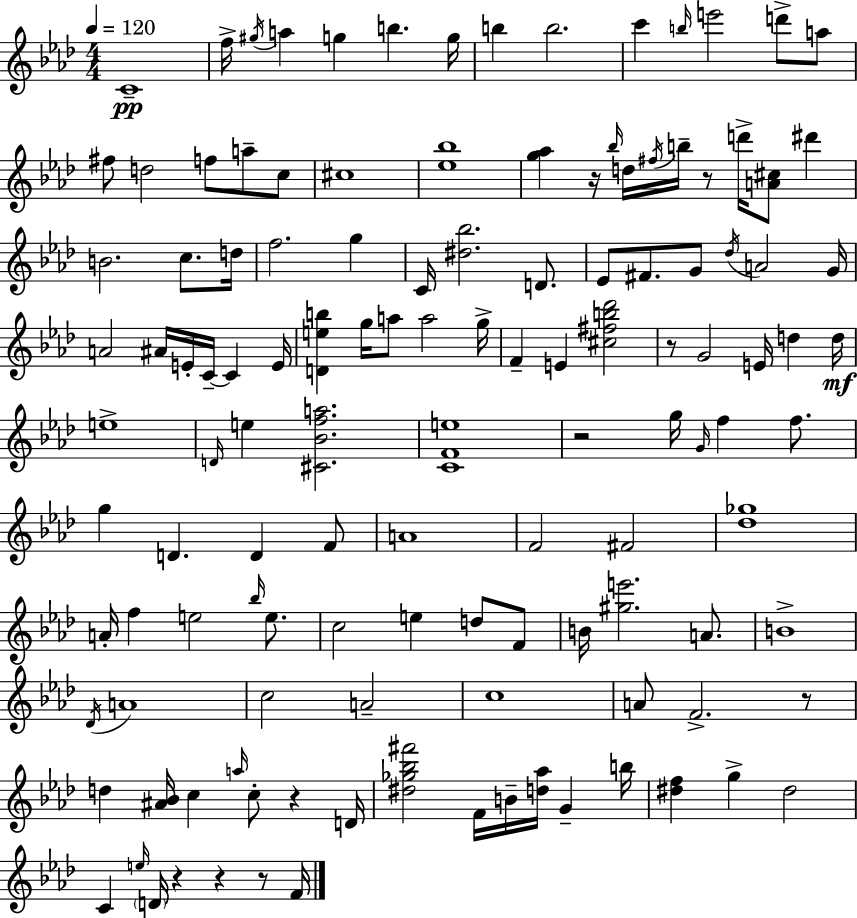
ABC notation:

X:1
T:
M:4/4
L:1/8
Q:1/4=120
K:Ab
!pp!!tenuto!C8 | !accent!f/2 {/^g/2} =a2 =g2 =b3 =g/2 | =b2 =b6 | c'2 {=b/2} =e'4 !accent!=d' =a |
^f =d4 =f !tenuto!=a c | ^c8 | [eb]8 | [ga]2 z/2 {b/2} =d/2 {/^f/2} !tenuto!=b/2 z !accent!=d'/2 [=A^c] ^d'2 |
=B6 c3/2 =d/2 | f6 g2 | C/2 [^db]6 =D3/2 | E ^F3/2 G {/d/2} =A4 G/2 |
=A4 ^A/2 .=E/2 !tenuto!C/2- C2 =E/2 | [=D=e=b]2 g/2 =a =a4 !accent!g/2 | !tenuto!F2 =E2 [^c^f=bd']4 | z G4 =E/2 =d2 !mf!=d/2 |
!accent!=e8 | {=D/2} =e2 [^CBf=a]6 | [CF=e]8 | z4 g/2 {G/2} f2 f3/2 |
g2 =D3 =D2 F | =A8 | F4 ^F4 | [d_g]8 |
.=A/2 f2 =e4 {b/2} =e3/2 | c4 =e2 =d F | =B/2 [^g=e']6 =A3/2 | !accent!=B8 |
{/D/2} =A8 | c4 !tenuto!=A4 | c8 | =A !accent!F6 z |
=d2 [^AB]/2 c2 {=a/2} .c z2 =D/2 | [^d_gb^f']4 =F/2 !tenuto!=B/2 [=da]/2 !tenuto!=G2 =b/2 | [^df]2 !accent!g2 ^d4 | C2 {=e/2} =D/2 z2 z2 z F/2 |]